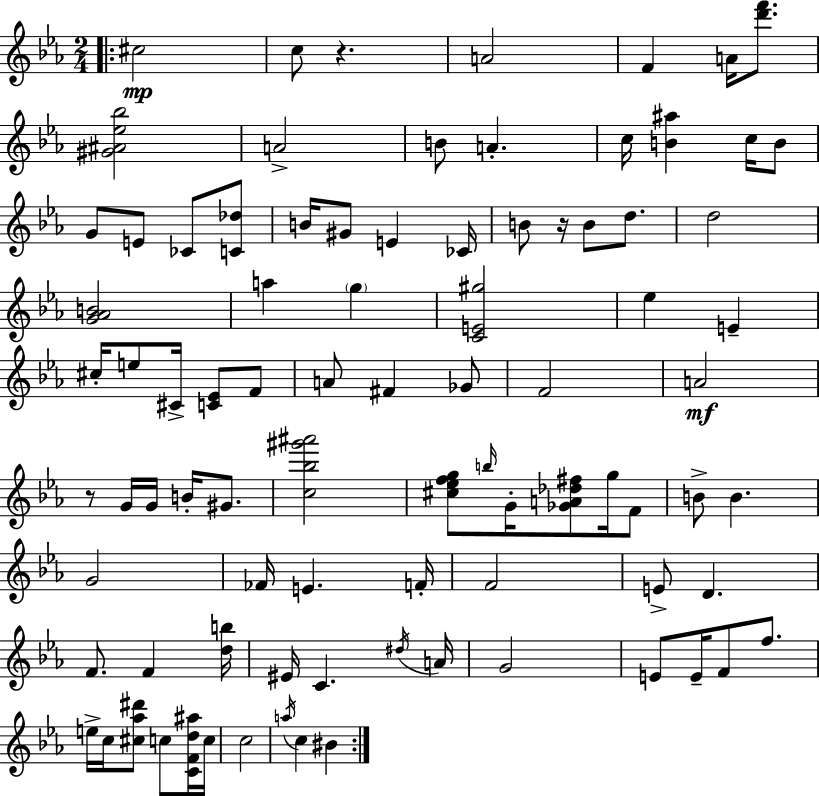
{
  \clef treble
  \numericTimeSignature
  \time 2/4
  \key c \minor
  \repeat volta 2 { \bar ".|:" cis''2\mp | c''8 r4. | a'2 | f'4 a'16 <d''' f'''>8. | \break <gis' ais' ees'' bes''>2 | a'2-> | b'8 a'4.-. | c''16 <b' ais''>4 c''16 b'8 | \break g'8 e'8 ces'8 <c' des''>8 | b'16 gis'8 e'4 ces'16 | b'8 r16 b'8 d''8. | d''2 | \break <g' aes' b'>2 | a''4 \parenthesize g''4 | <c' e' gis''>2 | ees''4 e'4-- | \break cis''16-. e''8 cis'16-> <c' ees'>8 f'8 | a'8 fis'4 ges'8 | f'2 | a'2\mf | \break r8 g'16 g'16 b'16-. gis'8. | <c'' bes'' gis''' ais'''>2 | <cis'' ees'' f'' g''>8 \grace { b''16 } g'16-. <ges' a' des'' fis''>8 g''16 f'8 | b'8-> b'4. | \break g'2 | fes'16 e'4. f'16-. | f'2 | e'8-> d'4. | \break f'8. f'4 <d'' b''>16 | eis'16 c'4. \acciaccatura { dis''16 } a'16 | g'2 | e'8 e'16-- f'8 f''8. | \break e''16-> c''16 <cis'' aes'' dis'''>8 c''8 <c' f' d'' ais''>16 c''16 | c''2 | \acciaccatura { a''16 } c''4 bis'4 | }
}